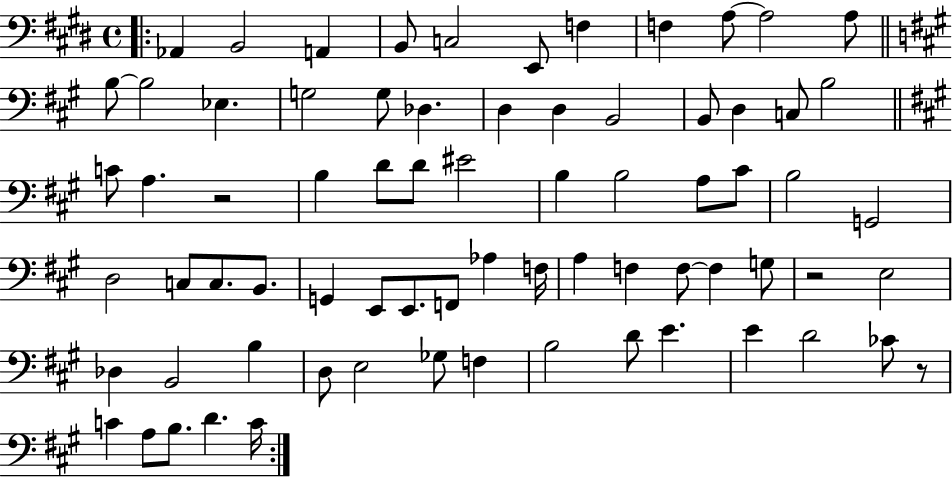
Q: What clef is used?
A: bass